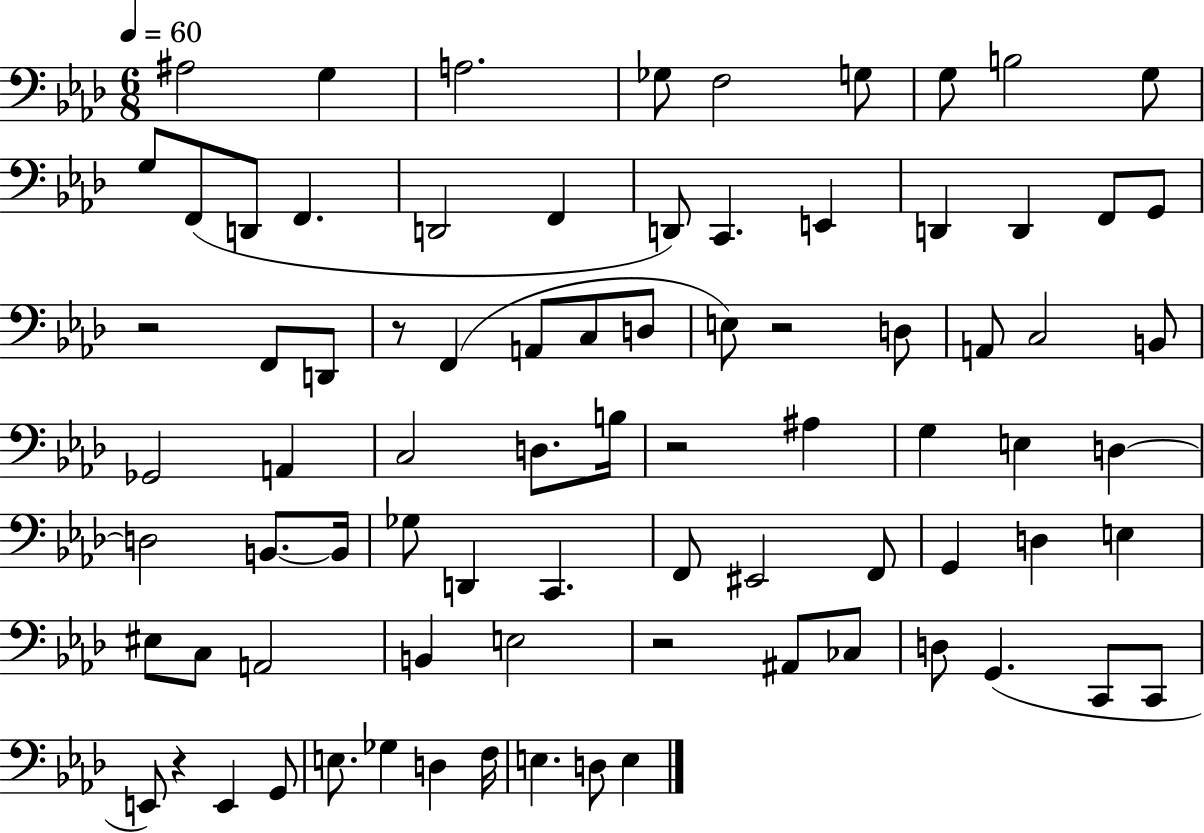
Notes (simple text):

A#3/h G3/q A3/h. Gb3/e F3/h G3/e G3/e B3/h G3/e G3/e F2/e D2/e F2/q. D2/h F2/q D2/e C2/q. E2/q D2/q D2/q F2/e G2/e R/h F2/e D2/e R/e F2/q A2/e C3/e D3/e E3/e R/h D3/e A2/e C3/h B2/e Gb2/h A2/q C3/h D3/e. B3/s R/h A#3/q G3/q E3/q D3/q D3/h B2/e. B2/s Gb3/e D2/q C2/q. F2/e E#2/h F2/e G2/q D3/q E3/q E#3/e C3/e A2/h B2/q E3/h R/h A#2/e Cb3/e D3/e G2/q. C2/e C2/e E2/e R/q E2/q G2/e E3/e. Gb3/q D3/q F3/s E3/q. D3/e E3/q